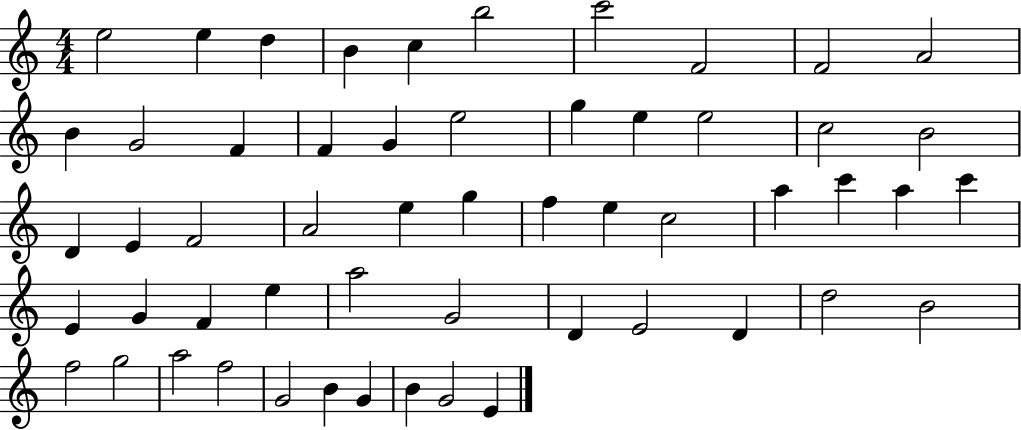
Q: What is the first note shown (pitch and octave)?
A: E5